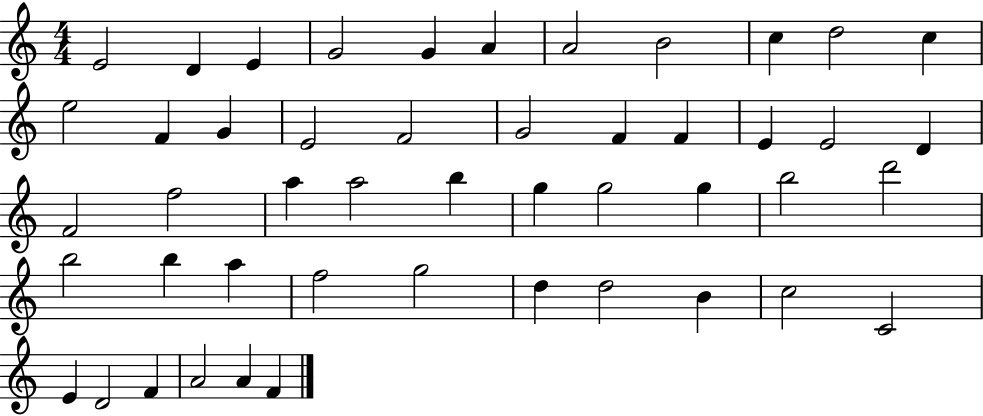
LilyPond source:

{
  \clef treble
  \numericTimeSignature
  \time 4/4
  \key c \major
  e'2 d'4 e'4 | g'2 g'4 a'4 | a'2 b'2 | c''4 d''2 c''4 | \break e''2 f'4 g'4 | e'2 f'2 | g'2 f'4 f'4 | e'4 e'2 d'4 | \break f'2 f''2 | a''4 a''2 b''4 | g''4 g''2 g''4 | b''2 d'''2 | \break b''2 b''4 a''4 | f''2 g''2 | d''4 d''2 b'4 | c''2 c'2 | \break e'4 d'2 f'4 | a'2 a'4 f'4 | \bar "|."
}